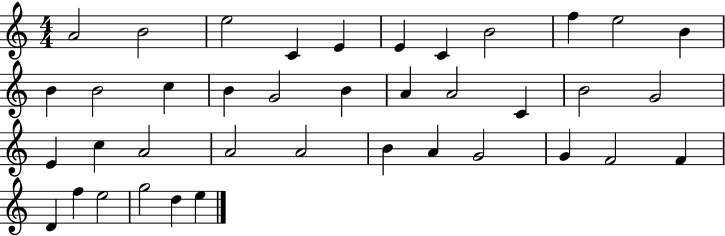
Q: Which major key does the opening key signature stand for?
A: C major